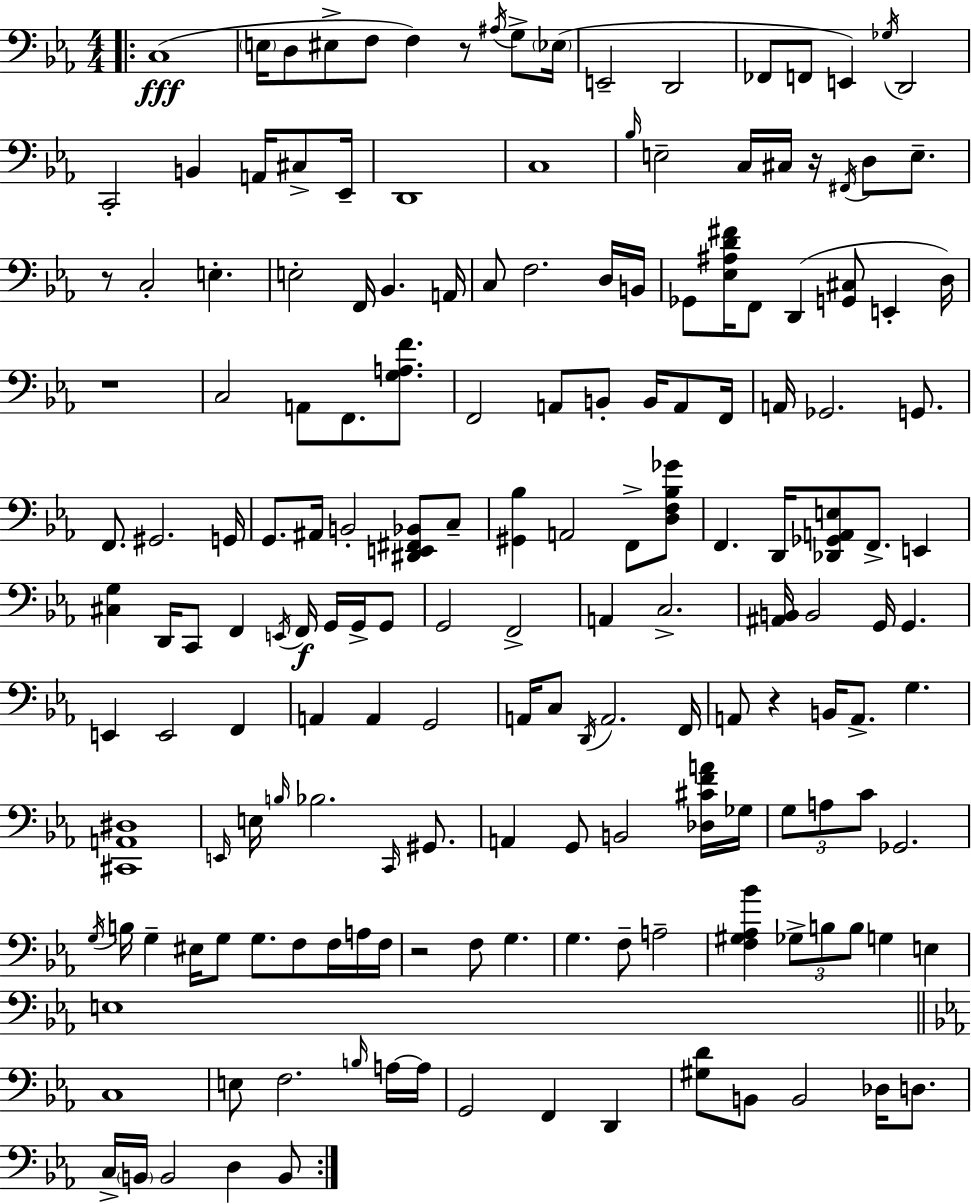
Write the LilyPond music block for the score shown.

{
  \clef bass
  \numericTimeSignature
  \time 4/4
  \key c \minor
  \repeat volta 2 { \bar ".|:" c1(\fff | \parenthesize e16 d8 eis8-> f8 f4) r8 \acciaccatura { ais16 } g8-> \parenthesize ees16( | e,2-- d,2 | fes,8 f,8 e,4) \acciaccatura { ges16 } d,2 | \break c,2-. b,4 a,16 cis8-> ees,16-- | d,1 | c1 | \grace { bes16 } e2-- c16 cis16 r16 \acciaccatura { fis,16 } d8 e8.-- | \break r8 c2-. e4.-. | e2-. f,16 bes,4. a,16 | c8 f2. d16 b,16 | ges,8 <ees ais d' fis'>16 f,8 d,4( <g, cis>8 e,4-. d16) | \break r1 | c2 a,8 f,8. <g a f'>8. | f,2 a,8 b,8-. b,16 a,8 f,16 | a,16 ges,2. g,8. | \break f,8. gis,2. g,16 | g,8. ais,16 b,2-. <dis, e, fis, bes,>8 c8-- | <gis, bes>4 a,2 f,8-> <d f bes ges'>8 | f,4. d,16 <des, ges, a, e>8 f,8.-> e,4 | \break <cis g>4 d,16 c,8 f,4 \acciaccatura { e,16 } f,16\f g,16 g,16-> g,8 | g,2 f,2-> | a,4 c2.-> | <ais, b,>16 b,2 g,16 g,4. | \break e,4 e,2 f,4 | a,4 a,4 g,2 | a,16 c8 \acciaccatura { d,16 } a,2. f,16 | a,8 r4 b,16 a,8.-> g4. | \break <cis, a, dis>1 | \grace { e,16 } e16 \grace { b16 } bes2. \grace { c,16 } gis,8. | a,4 g,8 b,2 <des cis' f' a'>16 ges16 | \tuplet 3/2 { g8 a8 c'8 } ges,2. | \break \acciaccatura { g16 } b16 g4-- eis16 g8 g8. f8 f16 a16 f16 | r2 f8 g4. | g4. f8-- a2-- | <f gis aes bes'>4 \tuplet 3/2 { ges8-> b8 b8 } g4 e4 | \break e1 | \bar "||" \break \key ees \major c1 | e8 f2. \grace { b16 } a16~ a16 | g,2 f,4 d,4 | <gis d'>8 b,8 b,2 des16 d8. | \break c16-> \parenthesize b,16 b,2 d4 b,8 | }
}